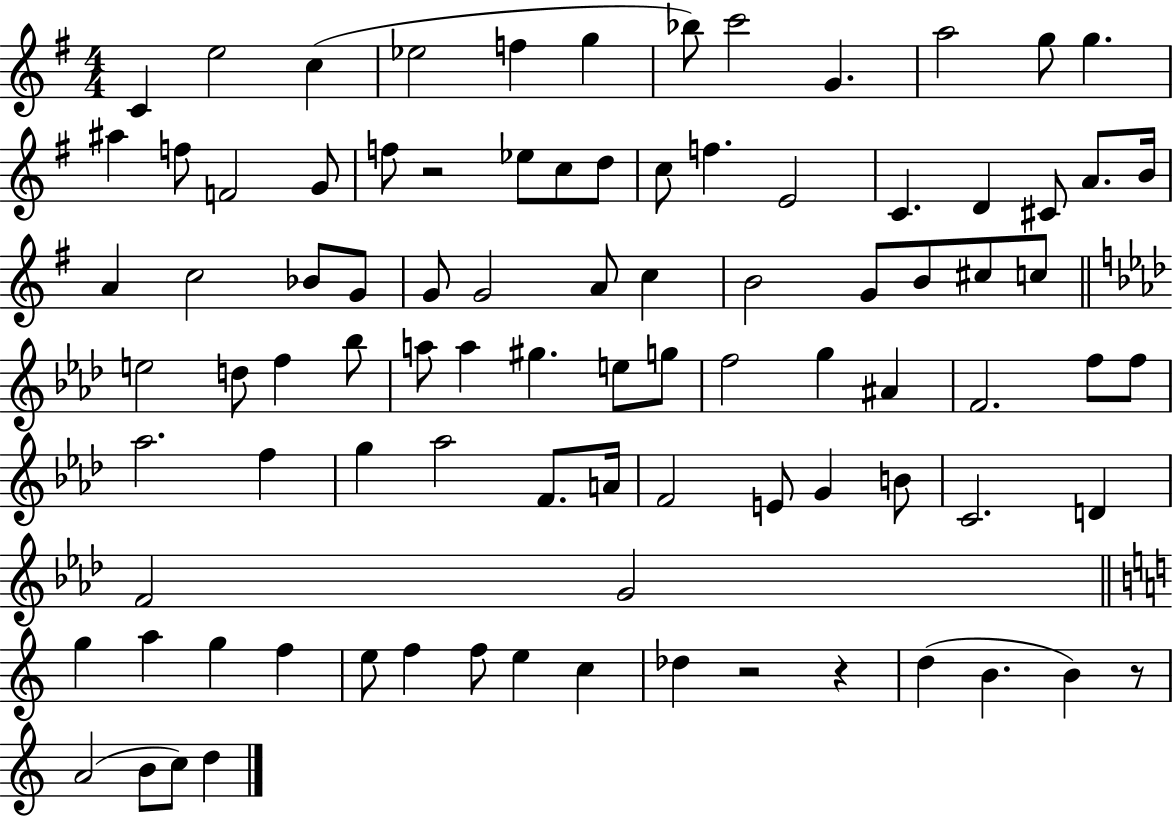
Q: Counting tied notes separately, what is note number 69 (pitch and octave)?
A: F4